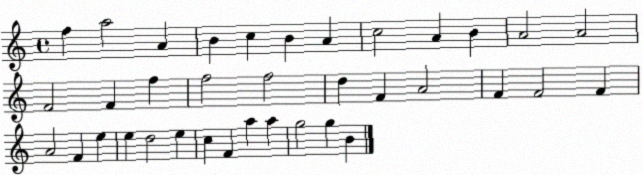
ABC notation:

X:1
T:
M:C
L:1/8
K:C
f2 a4 A2 | B2 c2 B2 A2 | c4 A2 B2 | A4 A4 |
F4 F2 f2 | f4 f4 | d2 F2 A4 | F2 F4 F2 |
A4 F2 e2 | e2 d4 e2 | c2 F2 a2 a2 | g4 g2 B2 |]